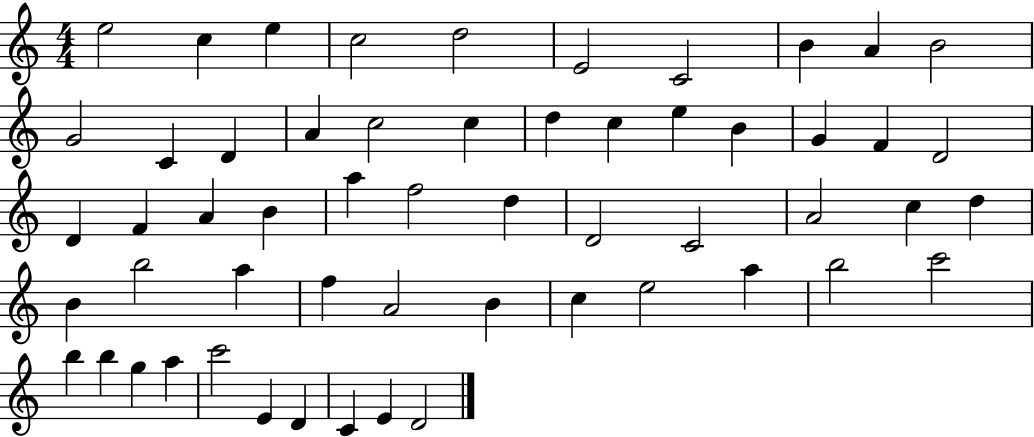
E5/h C5/q E5/q C5/h D5/h E4/h C4/h B4/q A4/q B4/h G4/h C4/q D4/q A4/q C5/h C5/q D5/q C5/q E5/q B4/q G4/q F4/q D4/h D4/q F4/q A4/q B4/q A5/q F5/h D5/q D4/h C4/h A4/h C5/q D5/q B4/q B5/h A5/q F5/q A4/h B4/q C5/q E5/h A5/q B5/h C6/h B5/q B5/q G5/q A5/q C6/h E4/q D4/q C4/q E4/q D4/h